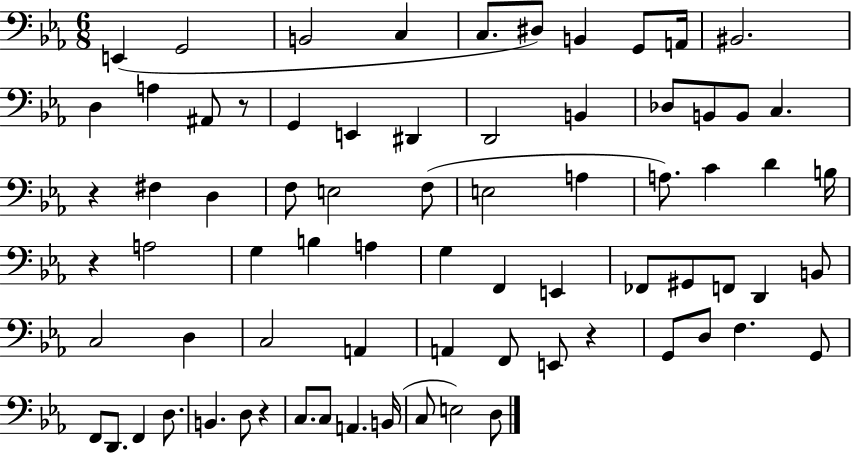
E2/q G2/h B2/h C3/q C3/e. D#3/e B2/q G2/e A2/s B#2/h. D3/q A3/q A#2/e R/e G2/q E2/q D#2/q D2/h B2/q Db3/e B2/e B2/e C3/q. R/q F#3/q D3/q F3/e E3/h F3/e E3/h A3/q A3/e. C4/q D4/q B3/s R/q A3/h G3/q B3/q A3/q G3/q F2/q E2/q Fb2/e G#2/e F2/e D2/q B2/e C3/h D3/q C3/h A2/q A2/q F2/e E2/e R/q G2/e D3/e F3/q. G2/e F2/e D2/e. F2/q D3/e. B2/q. D3/e R/q C3/e. C3/e A2/q. B2/s C3/e E3/h D3/e